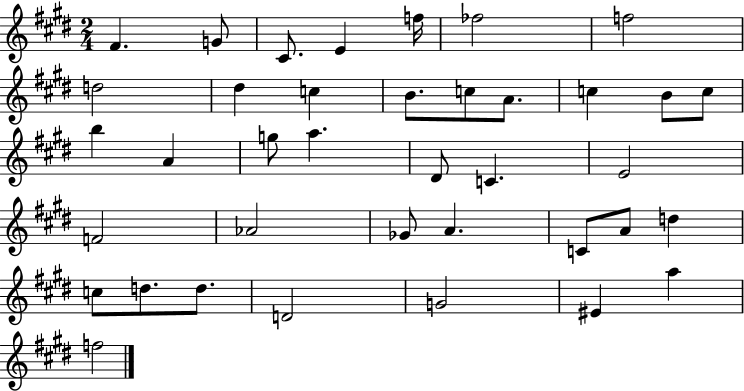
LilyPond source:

{
  \clef treble
  \numericTimeSignature
  \time 2/4
  \key e \major
  fis'4. g'8 | cis'8. e'4 f''16 | fes''2 | f''2 | \break d''2 | dis''4 c''4 | b'8. c''8 a'8. | c''4 b'8 c''8 | \break b''4 a'4 | g''8 a''4. | dis'8 c'4. | e'2 | \break f'2 | aes'2 | ges'8 a'4. | c'8 a'8 d''4 | \break c''8 d''8. d''8. | d'2 | g'2 | eis'4 a''4 | \break f''2 | \bar "|."
}